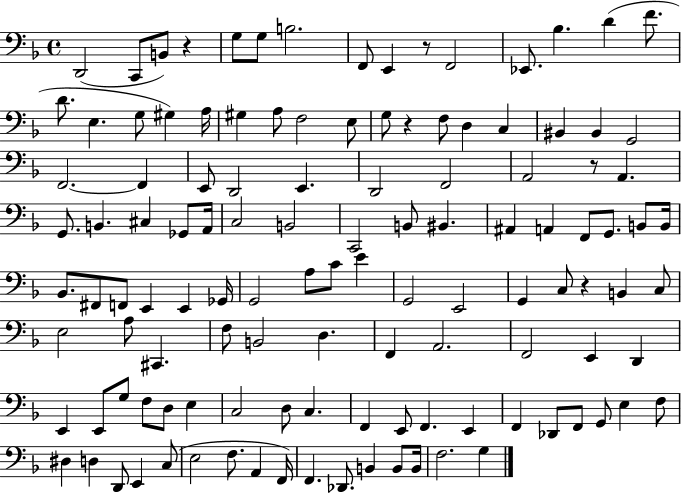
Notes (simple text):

D2/h C2/e B2/e R/q G3/e G3/e B3/h. F2/e E2/q R/e F2/h Eb2/e. Bb3/q. D4/q F4/e. D4/e. E3/q. G3/e G#3/q A3/s G#3/q A3/e F3/h E3/e G3/e R/q F3/e D3/q C3/q B#2/q B#2/q G2/h F2/h. F2/q E2/e D2/h E2/q. D2/h F2/h A2/h R/e A2/q. G2/e. B2/q. C#3/q Gb2/e A2/s C3/h B2/h C2/h B2/e B#2/q. A#2/q A2/q F2/e G2/e. B2/e B2/s Bb2/e. F#2/e F2/e E2/q E2/q Gb2/s G2/h A3/e C4/e E4/q G2/h E2/h G2/q C3/e R/q B2/q C3/e E3/h A3/e C#2/q. F3/e B2/h D3/q. F2/q A2/h. F2/h E2/q D2/q E2/q E2/e G3/e F3/e D3/e E3/q C3/h D3/e C3/q. F2/q E2/e F2/q. E2/q F2/q Db2/e F2/e G2/e E3/q F3/e D#3/q D3/q D2/e E2/q C3/e E3/h F3/e. A2/q F2/s F2/q. Db2/e. B2/q B2/e B2/s F3/h. G3/q